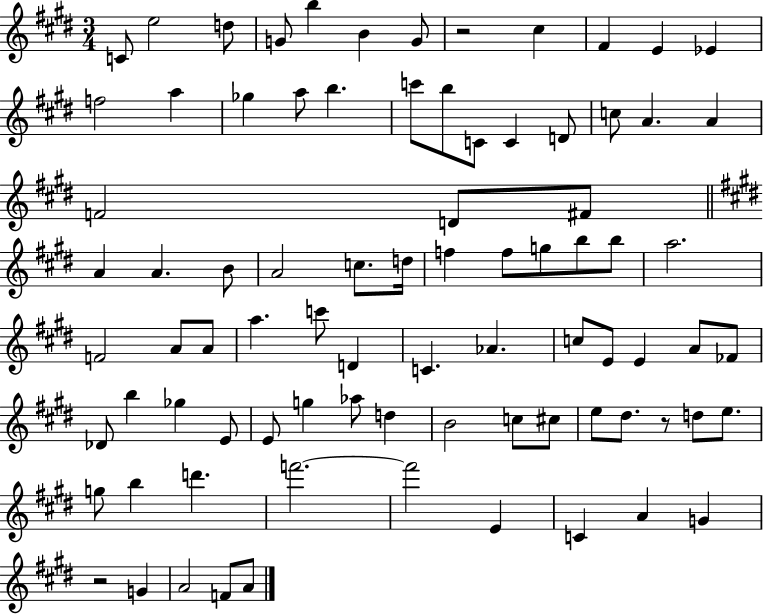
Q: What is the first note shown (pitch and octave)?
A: C4